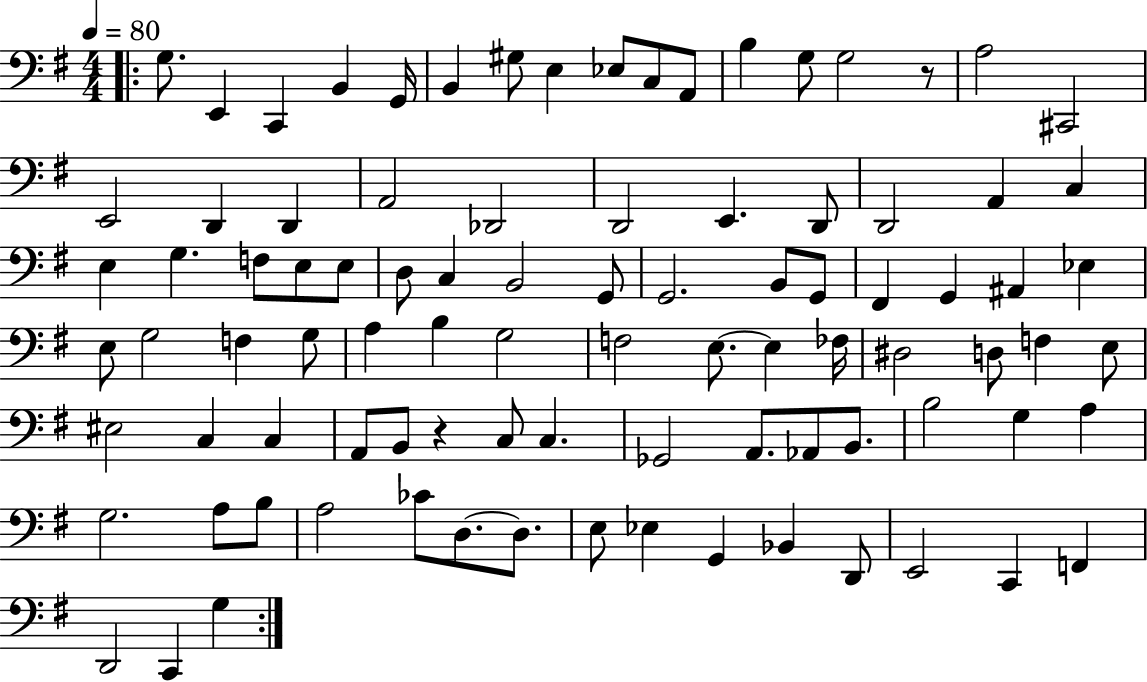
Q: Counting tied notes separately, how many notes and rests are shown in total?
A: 92